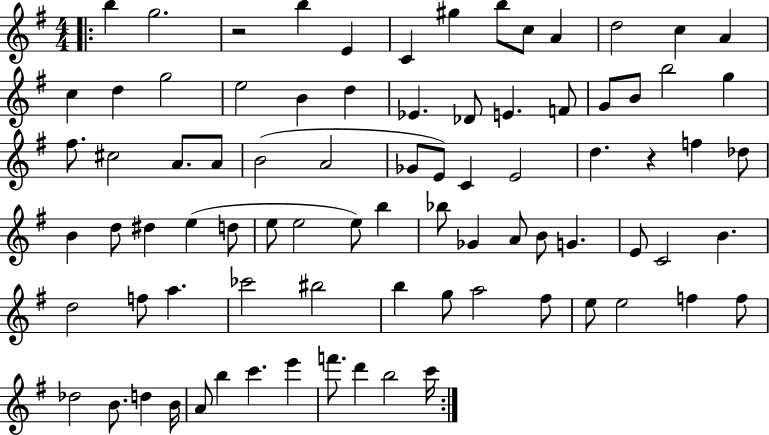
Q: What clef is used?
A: treble